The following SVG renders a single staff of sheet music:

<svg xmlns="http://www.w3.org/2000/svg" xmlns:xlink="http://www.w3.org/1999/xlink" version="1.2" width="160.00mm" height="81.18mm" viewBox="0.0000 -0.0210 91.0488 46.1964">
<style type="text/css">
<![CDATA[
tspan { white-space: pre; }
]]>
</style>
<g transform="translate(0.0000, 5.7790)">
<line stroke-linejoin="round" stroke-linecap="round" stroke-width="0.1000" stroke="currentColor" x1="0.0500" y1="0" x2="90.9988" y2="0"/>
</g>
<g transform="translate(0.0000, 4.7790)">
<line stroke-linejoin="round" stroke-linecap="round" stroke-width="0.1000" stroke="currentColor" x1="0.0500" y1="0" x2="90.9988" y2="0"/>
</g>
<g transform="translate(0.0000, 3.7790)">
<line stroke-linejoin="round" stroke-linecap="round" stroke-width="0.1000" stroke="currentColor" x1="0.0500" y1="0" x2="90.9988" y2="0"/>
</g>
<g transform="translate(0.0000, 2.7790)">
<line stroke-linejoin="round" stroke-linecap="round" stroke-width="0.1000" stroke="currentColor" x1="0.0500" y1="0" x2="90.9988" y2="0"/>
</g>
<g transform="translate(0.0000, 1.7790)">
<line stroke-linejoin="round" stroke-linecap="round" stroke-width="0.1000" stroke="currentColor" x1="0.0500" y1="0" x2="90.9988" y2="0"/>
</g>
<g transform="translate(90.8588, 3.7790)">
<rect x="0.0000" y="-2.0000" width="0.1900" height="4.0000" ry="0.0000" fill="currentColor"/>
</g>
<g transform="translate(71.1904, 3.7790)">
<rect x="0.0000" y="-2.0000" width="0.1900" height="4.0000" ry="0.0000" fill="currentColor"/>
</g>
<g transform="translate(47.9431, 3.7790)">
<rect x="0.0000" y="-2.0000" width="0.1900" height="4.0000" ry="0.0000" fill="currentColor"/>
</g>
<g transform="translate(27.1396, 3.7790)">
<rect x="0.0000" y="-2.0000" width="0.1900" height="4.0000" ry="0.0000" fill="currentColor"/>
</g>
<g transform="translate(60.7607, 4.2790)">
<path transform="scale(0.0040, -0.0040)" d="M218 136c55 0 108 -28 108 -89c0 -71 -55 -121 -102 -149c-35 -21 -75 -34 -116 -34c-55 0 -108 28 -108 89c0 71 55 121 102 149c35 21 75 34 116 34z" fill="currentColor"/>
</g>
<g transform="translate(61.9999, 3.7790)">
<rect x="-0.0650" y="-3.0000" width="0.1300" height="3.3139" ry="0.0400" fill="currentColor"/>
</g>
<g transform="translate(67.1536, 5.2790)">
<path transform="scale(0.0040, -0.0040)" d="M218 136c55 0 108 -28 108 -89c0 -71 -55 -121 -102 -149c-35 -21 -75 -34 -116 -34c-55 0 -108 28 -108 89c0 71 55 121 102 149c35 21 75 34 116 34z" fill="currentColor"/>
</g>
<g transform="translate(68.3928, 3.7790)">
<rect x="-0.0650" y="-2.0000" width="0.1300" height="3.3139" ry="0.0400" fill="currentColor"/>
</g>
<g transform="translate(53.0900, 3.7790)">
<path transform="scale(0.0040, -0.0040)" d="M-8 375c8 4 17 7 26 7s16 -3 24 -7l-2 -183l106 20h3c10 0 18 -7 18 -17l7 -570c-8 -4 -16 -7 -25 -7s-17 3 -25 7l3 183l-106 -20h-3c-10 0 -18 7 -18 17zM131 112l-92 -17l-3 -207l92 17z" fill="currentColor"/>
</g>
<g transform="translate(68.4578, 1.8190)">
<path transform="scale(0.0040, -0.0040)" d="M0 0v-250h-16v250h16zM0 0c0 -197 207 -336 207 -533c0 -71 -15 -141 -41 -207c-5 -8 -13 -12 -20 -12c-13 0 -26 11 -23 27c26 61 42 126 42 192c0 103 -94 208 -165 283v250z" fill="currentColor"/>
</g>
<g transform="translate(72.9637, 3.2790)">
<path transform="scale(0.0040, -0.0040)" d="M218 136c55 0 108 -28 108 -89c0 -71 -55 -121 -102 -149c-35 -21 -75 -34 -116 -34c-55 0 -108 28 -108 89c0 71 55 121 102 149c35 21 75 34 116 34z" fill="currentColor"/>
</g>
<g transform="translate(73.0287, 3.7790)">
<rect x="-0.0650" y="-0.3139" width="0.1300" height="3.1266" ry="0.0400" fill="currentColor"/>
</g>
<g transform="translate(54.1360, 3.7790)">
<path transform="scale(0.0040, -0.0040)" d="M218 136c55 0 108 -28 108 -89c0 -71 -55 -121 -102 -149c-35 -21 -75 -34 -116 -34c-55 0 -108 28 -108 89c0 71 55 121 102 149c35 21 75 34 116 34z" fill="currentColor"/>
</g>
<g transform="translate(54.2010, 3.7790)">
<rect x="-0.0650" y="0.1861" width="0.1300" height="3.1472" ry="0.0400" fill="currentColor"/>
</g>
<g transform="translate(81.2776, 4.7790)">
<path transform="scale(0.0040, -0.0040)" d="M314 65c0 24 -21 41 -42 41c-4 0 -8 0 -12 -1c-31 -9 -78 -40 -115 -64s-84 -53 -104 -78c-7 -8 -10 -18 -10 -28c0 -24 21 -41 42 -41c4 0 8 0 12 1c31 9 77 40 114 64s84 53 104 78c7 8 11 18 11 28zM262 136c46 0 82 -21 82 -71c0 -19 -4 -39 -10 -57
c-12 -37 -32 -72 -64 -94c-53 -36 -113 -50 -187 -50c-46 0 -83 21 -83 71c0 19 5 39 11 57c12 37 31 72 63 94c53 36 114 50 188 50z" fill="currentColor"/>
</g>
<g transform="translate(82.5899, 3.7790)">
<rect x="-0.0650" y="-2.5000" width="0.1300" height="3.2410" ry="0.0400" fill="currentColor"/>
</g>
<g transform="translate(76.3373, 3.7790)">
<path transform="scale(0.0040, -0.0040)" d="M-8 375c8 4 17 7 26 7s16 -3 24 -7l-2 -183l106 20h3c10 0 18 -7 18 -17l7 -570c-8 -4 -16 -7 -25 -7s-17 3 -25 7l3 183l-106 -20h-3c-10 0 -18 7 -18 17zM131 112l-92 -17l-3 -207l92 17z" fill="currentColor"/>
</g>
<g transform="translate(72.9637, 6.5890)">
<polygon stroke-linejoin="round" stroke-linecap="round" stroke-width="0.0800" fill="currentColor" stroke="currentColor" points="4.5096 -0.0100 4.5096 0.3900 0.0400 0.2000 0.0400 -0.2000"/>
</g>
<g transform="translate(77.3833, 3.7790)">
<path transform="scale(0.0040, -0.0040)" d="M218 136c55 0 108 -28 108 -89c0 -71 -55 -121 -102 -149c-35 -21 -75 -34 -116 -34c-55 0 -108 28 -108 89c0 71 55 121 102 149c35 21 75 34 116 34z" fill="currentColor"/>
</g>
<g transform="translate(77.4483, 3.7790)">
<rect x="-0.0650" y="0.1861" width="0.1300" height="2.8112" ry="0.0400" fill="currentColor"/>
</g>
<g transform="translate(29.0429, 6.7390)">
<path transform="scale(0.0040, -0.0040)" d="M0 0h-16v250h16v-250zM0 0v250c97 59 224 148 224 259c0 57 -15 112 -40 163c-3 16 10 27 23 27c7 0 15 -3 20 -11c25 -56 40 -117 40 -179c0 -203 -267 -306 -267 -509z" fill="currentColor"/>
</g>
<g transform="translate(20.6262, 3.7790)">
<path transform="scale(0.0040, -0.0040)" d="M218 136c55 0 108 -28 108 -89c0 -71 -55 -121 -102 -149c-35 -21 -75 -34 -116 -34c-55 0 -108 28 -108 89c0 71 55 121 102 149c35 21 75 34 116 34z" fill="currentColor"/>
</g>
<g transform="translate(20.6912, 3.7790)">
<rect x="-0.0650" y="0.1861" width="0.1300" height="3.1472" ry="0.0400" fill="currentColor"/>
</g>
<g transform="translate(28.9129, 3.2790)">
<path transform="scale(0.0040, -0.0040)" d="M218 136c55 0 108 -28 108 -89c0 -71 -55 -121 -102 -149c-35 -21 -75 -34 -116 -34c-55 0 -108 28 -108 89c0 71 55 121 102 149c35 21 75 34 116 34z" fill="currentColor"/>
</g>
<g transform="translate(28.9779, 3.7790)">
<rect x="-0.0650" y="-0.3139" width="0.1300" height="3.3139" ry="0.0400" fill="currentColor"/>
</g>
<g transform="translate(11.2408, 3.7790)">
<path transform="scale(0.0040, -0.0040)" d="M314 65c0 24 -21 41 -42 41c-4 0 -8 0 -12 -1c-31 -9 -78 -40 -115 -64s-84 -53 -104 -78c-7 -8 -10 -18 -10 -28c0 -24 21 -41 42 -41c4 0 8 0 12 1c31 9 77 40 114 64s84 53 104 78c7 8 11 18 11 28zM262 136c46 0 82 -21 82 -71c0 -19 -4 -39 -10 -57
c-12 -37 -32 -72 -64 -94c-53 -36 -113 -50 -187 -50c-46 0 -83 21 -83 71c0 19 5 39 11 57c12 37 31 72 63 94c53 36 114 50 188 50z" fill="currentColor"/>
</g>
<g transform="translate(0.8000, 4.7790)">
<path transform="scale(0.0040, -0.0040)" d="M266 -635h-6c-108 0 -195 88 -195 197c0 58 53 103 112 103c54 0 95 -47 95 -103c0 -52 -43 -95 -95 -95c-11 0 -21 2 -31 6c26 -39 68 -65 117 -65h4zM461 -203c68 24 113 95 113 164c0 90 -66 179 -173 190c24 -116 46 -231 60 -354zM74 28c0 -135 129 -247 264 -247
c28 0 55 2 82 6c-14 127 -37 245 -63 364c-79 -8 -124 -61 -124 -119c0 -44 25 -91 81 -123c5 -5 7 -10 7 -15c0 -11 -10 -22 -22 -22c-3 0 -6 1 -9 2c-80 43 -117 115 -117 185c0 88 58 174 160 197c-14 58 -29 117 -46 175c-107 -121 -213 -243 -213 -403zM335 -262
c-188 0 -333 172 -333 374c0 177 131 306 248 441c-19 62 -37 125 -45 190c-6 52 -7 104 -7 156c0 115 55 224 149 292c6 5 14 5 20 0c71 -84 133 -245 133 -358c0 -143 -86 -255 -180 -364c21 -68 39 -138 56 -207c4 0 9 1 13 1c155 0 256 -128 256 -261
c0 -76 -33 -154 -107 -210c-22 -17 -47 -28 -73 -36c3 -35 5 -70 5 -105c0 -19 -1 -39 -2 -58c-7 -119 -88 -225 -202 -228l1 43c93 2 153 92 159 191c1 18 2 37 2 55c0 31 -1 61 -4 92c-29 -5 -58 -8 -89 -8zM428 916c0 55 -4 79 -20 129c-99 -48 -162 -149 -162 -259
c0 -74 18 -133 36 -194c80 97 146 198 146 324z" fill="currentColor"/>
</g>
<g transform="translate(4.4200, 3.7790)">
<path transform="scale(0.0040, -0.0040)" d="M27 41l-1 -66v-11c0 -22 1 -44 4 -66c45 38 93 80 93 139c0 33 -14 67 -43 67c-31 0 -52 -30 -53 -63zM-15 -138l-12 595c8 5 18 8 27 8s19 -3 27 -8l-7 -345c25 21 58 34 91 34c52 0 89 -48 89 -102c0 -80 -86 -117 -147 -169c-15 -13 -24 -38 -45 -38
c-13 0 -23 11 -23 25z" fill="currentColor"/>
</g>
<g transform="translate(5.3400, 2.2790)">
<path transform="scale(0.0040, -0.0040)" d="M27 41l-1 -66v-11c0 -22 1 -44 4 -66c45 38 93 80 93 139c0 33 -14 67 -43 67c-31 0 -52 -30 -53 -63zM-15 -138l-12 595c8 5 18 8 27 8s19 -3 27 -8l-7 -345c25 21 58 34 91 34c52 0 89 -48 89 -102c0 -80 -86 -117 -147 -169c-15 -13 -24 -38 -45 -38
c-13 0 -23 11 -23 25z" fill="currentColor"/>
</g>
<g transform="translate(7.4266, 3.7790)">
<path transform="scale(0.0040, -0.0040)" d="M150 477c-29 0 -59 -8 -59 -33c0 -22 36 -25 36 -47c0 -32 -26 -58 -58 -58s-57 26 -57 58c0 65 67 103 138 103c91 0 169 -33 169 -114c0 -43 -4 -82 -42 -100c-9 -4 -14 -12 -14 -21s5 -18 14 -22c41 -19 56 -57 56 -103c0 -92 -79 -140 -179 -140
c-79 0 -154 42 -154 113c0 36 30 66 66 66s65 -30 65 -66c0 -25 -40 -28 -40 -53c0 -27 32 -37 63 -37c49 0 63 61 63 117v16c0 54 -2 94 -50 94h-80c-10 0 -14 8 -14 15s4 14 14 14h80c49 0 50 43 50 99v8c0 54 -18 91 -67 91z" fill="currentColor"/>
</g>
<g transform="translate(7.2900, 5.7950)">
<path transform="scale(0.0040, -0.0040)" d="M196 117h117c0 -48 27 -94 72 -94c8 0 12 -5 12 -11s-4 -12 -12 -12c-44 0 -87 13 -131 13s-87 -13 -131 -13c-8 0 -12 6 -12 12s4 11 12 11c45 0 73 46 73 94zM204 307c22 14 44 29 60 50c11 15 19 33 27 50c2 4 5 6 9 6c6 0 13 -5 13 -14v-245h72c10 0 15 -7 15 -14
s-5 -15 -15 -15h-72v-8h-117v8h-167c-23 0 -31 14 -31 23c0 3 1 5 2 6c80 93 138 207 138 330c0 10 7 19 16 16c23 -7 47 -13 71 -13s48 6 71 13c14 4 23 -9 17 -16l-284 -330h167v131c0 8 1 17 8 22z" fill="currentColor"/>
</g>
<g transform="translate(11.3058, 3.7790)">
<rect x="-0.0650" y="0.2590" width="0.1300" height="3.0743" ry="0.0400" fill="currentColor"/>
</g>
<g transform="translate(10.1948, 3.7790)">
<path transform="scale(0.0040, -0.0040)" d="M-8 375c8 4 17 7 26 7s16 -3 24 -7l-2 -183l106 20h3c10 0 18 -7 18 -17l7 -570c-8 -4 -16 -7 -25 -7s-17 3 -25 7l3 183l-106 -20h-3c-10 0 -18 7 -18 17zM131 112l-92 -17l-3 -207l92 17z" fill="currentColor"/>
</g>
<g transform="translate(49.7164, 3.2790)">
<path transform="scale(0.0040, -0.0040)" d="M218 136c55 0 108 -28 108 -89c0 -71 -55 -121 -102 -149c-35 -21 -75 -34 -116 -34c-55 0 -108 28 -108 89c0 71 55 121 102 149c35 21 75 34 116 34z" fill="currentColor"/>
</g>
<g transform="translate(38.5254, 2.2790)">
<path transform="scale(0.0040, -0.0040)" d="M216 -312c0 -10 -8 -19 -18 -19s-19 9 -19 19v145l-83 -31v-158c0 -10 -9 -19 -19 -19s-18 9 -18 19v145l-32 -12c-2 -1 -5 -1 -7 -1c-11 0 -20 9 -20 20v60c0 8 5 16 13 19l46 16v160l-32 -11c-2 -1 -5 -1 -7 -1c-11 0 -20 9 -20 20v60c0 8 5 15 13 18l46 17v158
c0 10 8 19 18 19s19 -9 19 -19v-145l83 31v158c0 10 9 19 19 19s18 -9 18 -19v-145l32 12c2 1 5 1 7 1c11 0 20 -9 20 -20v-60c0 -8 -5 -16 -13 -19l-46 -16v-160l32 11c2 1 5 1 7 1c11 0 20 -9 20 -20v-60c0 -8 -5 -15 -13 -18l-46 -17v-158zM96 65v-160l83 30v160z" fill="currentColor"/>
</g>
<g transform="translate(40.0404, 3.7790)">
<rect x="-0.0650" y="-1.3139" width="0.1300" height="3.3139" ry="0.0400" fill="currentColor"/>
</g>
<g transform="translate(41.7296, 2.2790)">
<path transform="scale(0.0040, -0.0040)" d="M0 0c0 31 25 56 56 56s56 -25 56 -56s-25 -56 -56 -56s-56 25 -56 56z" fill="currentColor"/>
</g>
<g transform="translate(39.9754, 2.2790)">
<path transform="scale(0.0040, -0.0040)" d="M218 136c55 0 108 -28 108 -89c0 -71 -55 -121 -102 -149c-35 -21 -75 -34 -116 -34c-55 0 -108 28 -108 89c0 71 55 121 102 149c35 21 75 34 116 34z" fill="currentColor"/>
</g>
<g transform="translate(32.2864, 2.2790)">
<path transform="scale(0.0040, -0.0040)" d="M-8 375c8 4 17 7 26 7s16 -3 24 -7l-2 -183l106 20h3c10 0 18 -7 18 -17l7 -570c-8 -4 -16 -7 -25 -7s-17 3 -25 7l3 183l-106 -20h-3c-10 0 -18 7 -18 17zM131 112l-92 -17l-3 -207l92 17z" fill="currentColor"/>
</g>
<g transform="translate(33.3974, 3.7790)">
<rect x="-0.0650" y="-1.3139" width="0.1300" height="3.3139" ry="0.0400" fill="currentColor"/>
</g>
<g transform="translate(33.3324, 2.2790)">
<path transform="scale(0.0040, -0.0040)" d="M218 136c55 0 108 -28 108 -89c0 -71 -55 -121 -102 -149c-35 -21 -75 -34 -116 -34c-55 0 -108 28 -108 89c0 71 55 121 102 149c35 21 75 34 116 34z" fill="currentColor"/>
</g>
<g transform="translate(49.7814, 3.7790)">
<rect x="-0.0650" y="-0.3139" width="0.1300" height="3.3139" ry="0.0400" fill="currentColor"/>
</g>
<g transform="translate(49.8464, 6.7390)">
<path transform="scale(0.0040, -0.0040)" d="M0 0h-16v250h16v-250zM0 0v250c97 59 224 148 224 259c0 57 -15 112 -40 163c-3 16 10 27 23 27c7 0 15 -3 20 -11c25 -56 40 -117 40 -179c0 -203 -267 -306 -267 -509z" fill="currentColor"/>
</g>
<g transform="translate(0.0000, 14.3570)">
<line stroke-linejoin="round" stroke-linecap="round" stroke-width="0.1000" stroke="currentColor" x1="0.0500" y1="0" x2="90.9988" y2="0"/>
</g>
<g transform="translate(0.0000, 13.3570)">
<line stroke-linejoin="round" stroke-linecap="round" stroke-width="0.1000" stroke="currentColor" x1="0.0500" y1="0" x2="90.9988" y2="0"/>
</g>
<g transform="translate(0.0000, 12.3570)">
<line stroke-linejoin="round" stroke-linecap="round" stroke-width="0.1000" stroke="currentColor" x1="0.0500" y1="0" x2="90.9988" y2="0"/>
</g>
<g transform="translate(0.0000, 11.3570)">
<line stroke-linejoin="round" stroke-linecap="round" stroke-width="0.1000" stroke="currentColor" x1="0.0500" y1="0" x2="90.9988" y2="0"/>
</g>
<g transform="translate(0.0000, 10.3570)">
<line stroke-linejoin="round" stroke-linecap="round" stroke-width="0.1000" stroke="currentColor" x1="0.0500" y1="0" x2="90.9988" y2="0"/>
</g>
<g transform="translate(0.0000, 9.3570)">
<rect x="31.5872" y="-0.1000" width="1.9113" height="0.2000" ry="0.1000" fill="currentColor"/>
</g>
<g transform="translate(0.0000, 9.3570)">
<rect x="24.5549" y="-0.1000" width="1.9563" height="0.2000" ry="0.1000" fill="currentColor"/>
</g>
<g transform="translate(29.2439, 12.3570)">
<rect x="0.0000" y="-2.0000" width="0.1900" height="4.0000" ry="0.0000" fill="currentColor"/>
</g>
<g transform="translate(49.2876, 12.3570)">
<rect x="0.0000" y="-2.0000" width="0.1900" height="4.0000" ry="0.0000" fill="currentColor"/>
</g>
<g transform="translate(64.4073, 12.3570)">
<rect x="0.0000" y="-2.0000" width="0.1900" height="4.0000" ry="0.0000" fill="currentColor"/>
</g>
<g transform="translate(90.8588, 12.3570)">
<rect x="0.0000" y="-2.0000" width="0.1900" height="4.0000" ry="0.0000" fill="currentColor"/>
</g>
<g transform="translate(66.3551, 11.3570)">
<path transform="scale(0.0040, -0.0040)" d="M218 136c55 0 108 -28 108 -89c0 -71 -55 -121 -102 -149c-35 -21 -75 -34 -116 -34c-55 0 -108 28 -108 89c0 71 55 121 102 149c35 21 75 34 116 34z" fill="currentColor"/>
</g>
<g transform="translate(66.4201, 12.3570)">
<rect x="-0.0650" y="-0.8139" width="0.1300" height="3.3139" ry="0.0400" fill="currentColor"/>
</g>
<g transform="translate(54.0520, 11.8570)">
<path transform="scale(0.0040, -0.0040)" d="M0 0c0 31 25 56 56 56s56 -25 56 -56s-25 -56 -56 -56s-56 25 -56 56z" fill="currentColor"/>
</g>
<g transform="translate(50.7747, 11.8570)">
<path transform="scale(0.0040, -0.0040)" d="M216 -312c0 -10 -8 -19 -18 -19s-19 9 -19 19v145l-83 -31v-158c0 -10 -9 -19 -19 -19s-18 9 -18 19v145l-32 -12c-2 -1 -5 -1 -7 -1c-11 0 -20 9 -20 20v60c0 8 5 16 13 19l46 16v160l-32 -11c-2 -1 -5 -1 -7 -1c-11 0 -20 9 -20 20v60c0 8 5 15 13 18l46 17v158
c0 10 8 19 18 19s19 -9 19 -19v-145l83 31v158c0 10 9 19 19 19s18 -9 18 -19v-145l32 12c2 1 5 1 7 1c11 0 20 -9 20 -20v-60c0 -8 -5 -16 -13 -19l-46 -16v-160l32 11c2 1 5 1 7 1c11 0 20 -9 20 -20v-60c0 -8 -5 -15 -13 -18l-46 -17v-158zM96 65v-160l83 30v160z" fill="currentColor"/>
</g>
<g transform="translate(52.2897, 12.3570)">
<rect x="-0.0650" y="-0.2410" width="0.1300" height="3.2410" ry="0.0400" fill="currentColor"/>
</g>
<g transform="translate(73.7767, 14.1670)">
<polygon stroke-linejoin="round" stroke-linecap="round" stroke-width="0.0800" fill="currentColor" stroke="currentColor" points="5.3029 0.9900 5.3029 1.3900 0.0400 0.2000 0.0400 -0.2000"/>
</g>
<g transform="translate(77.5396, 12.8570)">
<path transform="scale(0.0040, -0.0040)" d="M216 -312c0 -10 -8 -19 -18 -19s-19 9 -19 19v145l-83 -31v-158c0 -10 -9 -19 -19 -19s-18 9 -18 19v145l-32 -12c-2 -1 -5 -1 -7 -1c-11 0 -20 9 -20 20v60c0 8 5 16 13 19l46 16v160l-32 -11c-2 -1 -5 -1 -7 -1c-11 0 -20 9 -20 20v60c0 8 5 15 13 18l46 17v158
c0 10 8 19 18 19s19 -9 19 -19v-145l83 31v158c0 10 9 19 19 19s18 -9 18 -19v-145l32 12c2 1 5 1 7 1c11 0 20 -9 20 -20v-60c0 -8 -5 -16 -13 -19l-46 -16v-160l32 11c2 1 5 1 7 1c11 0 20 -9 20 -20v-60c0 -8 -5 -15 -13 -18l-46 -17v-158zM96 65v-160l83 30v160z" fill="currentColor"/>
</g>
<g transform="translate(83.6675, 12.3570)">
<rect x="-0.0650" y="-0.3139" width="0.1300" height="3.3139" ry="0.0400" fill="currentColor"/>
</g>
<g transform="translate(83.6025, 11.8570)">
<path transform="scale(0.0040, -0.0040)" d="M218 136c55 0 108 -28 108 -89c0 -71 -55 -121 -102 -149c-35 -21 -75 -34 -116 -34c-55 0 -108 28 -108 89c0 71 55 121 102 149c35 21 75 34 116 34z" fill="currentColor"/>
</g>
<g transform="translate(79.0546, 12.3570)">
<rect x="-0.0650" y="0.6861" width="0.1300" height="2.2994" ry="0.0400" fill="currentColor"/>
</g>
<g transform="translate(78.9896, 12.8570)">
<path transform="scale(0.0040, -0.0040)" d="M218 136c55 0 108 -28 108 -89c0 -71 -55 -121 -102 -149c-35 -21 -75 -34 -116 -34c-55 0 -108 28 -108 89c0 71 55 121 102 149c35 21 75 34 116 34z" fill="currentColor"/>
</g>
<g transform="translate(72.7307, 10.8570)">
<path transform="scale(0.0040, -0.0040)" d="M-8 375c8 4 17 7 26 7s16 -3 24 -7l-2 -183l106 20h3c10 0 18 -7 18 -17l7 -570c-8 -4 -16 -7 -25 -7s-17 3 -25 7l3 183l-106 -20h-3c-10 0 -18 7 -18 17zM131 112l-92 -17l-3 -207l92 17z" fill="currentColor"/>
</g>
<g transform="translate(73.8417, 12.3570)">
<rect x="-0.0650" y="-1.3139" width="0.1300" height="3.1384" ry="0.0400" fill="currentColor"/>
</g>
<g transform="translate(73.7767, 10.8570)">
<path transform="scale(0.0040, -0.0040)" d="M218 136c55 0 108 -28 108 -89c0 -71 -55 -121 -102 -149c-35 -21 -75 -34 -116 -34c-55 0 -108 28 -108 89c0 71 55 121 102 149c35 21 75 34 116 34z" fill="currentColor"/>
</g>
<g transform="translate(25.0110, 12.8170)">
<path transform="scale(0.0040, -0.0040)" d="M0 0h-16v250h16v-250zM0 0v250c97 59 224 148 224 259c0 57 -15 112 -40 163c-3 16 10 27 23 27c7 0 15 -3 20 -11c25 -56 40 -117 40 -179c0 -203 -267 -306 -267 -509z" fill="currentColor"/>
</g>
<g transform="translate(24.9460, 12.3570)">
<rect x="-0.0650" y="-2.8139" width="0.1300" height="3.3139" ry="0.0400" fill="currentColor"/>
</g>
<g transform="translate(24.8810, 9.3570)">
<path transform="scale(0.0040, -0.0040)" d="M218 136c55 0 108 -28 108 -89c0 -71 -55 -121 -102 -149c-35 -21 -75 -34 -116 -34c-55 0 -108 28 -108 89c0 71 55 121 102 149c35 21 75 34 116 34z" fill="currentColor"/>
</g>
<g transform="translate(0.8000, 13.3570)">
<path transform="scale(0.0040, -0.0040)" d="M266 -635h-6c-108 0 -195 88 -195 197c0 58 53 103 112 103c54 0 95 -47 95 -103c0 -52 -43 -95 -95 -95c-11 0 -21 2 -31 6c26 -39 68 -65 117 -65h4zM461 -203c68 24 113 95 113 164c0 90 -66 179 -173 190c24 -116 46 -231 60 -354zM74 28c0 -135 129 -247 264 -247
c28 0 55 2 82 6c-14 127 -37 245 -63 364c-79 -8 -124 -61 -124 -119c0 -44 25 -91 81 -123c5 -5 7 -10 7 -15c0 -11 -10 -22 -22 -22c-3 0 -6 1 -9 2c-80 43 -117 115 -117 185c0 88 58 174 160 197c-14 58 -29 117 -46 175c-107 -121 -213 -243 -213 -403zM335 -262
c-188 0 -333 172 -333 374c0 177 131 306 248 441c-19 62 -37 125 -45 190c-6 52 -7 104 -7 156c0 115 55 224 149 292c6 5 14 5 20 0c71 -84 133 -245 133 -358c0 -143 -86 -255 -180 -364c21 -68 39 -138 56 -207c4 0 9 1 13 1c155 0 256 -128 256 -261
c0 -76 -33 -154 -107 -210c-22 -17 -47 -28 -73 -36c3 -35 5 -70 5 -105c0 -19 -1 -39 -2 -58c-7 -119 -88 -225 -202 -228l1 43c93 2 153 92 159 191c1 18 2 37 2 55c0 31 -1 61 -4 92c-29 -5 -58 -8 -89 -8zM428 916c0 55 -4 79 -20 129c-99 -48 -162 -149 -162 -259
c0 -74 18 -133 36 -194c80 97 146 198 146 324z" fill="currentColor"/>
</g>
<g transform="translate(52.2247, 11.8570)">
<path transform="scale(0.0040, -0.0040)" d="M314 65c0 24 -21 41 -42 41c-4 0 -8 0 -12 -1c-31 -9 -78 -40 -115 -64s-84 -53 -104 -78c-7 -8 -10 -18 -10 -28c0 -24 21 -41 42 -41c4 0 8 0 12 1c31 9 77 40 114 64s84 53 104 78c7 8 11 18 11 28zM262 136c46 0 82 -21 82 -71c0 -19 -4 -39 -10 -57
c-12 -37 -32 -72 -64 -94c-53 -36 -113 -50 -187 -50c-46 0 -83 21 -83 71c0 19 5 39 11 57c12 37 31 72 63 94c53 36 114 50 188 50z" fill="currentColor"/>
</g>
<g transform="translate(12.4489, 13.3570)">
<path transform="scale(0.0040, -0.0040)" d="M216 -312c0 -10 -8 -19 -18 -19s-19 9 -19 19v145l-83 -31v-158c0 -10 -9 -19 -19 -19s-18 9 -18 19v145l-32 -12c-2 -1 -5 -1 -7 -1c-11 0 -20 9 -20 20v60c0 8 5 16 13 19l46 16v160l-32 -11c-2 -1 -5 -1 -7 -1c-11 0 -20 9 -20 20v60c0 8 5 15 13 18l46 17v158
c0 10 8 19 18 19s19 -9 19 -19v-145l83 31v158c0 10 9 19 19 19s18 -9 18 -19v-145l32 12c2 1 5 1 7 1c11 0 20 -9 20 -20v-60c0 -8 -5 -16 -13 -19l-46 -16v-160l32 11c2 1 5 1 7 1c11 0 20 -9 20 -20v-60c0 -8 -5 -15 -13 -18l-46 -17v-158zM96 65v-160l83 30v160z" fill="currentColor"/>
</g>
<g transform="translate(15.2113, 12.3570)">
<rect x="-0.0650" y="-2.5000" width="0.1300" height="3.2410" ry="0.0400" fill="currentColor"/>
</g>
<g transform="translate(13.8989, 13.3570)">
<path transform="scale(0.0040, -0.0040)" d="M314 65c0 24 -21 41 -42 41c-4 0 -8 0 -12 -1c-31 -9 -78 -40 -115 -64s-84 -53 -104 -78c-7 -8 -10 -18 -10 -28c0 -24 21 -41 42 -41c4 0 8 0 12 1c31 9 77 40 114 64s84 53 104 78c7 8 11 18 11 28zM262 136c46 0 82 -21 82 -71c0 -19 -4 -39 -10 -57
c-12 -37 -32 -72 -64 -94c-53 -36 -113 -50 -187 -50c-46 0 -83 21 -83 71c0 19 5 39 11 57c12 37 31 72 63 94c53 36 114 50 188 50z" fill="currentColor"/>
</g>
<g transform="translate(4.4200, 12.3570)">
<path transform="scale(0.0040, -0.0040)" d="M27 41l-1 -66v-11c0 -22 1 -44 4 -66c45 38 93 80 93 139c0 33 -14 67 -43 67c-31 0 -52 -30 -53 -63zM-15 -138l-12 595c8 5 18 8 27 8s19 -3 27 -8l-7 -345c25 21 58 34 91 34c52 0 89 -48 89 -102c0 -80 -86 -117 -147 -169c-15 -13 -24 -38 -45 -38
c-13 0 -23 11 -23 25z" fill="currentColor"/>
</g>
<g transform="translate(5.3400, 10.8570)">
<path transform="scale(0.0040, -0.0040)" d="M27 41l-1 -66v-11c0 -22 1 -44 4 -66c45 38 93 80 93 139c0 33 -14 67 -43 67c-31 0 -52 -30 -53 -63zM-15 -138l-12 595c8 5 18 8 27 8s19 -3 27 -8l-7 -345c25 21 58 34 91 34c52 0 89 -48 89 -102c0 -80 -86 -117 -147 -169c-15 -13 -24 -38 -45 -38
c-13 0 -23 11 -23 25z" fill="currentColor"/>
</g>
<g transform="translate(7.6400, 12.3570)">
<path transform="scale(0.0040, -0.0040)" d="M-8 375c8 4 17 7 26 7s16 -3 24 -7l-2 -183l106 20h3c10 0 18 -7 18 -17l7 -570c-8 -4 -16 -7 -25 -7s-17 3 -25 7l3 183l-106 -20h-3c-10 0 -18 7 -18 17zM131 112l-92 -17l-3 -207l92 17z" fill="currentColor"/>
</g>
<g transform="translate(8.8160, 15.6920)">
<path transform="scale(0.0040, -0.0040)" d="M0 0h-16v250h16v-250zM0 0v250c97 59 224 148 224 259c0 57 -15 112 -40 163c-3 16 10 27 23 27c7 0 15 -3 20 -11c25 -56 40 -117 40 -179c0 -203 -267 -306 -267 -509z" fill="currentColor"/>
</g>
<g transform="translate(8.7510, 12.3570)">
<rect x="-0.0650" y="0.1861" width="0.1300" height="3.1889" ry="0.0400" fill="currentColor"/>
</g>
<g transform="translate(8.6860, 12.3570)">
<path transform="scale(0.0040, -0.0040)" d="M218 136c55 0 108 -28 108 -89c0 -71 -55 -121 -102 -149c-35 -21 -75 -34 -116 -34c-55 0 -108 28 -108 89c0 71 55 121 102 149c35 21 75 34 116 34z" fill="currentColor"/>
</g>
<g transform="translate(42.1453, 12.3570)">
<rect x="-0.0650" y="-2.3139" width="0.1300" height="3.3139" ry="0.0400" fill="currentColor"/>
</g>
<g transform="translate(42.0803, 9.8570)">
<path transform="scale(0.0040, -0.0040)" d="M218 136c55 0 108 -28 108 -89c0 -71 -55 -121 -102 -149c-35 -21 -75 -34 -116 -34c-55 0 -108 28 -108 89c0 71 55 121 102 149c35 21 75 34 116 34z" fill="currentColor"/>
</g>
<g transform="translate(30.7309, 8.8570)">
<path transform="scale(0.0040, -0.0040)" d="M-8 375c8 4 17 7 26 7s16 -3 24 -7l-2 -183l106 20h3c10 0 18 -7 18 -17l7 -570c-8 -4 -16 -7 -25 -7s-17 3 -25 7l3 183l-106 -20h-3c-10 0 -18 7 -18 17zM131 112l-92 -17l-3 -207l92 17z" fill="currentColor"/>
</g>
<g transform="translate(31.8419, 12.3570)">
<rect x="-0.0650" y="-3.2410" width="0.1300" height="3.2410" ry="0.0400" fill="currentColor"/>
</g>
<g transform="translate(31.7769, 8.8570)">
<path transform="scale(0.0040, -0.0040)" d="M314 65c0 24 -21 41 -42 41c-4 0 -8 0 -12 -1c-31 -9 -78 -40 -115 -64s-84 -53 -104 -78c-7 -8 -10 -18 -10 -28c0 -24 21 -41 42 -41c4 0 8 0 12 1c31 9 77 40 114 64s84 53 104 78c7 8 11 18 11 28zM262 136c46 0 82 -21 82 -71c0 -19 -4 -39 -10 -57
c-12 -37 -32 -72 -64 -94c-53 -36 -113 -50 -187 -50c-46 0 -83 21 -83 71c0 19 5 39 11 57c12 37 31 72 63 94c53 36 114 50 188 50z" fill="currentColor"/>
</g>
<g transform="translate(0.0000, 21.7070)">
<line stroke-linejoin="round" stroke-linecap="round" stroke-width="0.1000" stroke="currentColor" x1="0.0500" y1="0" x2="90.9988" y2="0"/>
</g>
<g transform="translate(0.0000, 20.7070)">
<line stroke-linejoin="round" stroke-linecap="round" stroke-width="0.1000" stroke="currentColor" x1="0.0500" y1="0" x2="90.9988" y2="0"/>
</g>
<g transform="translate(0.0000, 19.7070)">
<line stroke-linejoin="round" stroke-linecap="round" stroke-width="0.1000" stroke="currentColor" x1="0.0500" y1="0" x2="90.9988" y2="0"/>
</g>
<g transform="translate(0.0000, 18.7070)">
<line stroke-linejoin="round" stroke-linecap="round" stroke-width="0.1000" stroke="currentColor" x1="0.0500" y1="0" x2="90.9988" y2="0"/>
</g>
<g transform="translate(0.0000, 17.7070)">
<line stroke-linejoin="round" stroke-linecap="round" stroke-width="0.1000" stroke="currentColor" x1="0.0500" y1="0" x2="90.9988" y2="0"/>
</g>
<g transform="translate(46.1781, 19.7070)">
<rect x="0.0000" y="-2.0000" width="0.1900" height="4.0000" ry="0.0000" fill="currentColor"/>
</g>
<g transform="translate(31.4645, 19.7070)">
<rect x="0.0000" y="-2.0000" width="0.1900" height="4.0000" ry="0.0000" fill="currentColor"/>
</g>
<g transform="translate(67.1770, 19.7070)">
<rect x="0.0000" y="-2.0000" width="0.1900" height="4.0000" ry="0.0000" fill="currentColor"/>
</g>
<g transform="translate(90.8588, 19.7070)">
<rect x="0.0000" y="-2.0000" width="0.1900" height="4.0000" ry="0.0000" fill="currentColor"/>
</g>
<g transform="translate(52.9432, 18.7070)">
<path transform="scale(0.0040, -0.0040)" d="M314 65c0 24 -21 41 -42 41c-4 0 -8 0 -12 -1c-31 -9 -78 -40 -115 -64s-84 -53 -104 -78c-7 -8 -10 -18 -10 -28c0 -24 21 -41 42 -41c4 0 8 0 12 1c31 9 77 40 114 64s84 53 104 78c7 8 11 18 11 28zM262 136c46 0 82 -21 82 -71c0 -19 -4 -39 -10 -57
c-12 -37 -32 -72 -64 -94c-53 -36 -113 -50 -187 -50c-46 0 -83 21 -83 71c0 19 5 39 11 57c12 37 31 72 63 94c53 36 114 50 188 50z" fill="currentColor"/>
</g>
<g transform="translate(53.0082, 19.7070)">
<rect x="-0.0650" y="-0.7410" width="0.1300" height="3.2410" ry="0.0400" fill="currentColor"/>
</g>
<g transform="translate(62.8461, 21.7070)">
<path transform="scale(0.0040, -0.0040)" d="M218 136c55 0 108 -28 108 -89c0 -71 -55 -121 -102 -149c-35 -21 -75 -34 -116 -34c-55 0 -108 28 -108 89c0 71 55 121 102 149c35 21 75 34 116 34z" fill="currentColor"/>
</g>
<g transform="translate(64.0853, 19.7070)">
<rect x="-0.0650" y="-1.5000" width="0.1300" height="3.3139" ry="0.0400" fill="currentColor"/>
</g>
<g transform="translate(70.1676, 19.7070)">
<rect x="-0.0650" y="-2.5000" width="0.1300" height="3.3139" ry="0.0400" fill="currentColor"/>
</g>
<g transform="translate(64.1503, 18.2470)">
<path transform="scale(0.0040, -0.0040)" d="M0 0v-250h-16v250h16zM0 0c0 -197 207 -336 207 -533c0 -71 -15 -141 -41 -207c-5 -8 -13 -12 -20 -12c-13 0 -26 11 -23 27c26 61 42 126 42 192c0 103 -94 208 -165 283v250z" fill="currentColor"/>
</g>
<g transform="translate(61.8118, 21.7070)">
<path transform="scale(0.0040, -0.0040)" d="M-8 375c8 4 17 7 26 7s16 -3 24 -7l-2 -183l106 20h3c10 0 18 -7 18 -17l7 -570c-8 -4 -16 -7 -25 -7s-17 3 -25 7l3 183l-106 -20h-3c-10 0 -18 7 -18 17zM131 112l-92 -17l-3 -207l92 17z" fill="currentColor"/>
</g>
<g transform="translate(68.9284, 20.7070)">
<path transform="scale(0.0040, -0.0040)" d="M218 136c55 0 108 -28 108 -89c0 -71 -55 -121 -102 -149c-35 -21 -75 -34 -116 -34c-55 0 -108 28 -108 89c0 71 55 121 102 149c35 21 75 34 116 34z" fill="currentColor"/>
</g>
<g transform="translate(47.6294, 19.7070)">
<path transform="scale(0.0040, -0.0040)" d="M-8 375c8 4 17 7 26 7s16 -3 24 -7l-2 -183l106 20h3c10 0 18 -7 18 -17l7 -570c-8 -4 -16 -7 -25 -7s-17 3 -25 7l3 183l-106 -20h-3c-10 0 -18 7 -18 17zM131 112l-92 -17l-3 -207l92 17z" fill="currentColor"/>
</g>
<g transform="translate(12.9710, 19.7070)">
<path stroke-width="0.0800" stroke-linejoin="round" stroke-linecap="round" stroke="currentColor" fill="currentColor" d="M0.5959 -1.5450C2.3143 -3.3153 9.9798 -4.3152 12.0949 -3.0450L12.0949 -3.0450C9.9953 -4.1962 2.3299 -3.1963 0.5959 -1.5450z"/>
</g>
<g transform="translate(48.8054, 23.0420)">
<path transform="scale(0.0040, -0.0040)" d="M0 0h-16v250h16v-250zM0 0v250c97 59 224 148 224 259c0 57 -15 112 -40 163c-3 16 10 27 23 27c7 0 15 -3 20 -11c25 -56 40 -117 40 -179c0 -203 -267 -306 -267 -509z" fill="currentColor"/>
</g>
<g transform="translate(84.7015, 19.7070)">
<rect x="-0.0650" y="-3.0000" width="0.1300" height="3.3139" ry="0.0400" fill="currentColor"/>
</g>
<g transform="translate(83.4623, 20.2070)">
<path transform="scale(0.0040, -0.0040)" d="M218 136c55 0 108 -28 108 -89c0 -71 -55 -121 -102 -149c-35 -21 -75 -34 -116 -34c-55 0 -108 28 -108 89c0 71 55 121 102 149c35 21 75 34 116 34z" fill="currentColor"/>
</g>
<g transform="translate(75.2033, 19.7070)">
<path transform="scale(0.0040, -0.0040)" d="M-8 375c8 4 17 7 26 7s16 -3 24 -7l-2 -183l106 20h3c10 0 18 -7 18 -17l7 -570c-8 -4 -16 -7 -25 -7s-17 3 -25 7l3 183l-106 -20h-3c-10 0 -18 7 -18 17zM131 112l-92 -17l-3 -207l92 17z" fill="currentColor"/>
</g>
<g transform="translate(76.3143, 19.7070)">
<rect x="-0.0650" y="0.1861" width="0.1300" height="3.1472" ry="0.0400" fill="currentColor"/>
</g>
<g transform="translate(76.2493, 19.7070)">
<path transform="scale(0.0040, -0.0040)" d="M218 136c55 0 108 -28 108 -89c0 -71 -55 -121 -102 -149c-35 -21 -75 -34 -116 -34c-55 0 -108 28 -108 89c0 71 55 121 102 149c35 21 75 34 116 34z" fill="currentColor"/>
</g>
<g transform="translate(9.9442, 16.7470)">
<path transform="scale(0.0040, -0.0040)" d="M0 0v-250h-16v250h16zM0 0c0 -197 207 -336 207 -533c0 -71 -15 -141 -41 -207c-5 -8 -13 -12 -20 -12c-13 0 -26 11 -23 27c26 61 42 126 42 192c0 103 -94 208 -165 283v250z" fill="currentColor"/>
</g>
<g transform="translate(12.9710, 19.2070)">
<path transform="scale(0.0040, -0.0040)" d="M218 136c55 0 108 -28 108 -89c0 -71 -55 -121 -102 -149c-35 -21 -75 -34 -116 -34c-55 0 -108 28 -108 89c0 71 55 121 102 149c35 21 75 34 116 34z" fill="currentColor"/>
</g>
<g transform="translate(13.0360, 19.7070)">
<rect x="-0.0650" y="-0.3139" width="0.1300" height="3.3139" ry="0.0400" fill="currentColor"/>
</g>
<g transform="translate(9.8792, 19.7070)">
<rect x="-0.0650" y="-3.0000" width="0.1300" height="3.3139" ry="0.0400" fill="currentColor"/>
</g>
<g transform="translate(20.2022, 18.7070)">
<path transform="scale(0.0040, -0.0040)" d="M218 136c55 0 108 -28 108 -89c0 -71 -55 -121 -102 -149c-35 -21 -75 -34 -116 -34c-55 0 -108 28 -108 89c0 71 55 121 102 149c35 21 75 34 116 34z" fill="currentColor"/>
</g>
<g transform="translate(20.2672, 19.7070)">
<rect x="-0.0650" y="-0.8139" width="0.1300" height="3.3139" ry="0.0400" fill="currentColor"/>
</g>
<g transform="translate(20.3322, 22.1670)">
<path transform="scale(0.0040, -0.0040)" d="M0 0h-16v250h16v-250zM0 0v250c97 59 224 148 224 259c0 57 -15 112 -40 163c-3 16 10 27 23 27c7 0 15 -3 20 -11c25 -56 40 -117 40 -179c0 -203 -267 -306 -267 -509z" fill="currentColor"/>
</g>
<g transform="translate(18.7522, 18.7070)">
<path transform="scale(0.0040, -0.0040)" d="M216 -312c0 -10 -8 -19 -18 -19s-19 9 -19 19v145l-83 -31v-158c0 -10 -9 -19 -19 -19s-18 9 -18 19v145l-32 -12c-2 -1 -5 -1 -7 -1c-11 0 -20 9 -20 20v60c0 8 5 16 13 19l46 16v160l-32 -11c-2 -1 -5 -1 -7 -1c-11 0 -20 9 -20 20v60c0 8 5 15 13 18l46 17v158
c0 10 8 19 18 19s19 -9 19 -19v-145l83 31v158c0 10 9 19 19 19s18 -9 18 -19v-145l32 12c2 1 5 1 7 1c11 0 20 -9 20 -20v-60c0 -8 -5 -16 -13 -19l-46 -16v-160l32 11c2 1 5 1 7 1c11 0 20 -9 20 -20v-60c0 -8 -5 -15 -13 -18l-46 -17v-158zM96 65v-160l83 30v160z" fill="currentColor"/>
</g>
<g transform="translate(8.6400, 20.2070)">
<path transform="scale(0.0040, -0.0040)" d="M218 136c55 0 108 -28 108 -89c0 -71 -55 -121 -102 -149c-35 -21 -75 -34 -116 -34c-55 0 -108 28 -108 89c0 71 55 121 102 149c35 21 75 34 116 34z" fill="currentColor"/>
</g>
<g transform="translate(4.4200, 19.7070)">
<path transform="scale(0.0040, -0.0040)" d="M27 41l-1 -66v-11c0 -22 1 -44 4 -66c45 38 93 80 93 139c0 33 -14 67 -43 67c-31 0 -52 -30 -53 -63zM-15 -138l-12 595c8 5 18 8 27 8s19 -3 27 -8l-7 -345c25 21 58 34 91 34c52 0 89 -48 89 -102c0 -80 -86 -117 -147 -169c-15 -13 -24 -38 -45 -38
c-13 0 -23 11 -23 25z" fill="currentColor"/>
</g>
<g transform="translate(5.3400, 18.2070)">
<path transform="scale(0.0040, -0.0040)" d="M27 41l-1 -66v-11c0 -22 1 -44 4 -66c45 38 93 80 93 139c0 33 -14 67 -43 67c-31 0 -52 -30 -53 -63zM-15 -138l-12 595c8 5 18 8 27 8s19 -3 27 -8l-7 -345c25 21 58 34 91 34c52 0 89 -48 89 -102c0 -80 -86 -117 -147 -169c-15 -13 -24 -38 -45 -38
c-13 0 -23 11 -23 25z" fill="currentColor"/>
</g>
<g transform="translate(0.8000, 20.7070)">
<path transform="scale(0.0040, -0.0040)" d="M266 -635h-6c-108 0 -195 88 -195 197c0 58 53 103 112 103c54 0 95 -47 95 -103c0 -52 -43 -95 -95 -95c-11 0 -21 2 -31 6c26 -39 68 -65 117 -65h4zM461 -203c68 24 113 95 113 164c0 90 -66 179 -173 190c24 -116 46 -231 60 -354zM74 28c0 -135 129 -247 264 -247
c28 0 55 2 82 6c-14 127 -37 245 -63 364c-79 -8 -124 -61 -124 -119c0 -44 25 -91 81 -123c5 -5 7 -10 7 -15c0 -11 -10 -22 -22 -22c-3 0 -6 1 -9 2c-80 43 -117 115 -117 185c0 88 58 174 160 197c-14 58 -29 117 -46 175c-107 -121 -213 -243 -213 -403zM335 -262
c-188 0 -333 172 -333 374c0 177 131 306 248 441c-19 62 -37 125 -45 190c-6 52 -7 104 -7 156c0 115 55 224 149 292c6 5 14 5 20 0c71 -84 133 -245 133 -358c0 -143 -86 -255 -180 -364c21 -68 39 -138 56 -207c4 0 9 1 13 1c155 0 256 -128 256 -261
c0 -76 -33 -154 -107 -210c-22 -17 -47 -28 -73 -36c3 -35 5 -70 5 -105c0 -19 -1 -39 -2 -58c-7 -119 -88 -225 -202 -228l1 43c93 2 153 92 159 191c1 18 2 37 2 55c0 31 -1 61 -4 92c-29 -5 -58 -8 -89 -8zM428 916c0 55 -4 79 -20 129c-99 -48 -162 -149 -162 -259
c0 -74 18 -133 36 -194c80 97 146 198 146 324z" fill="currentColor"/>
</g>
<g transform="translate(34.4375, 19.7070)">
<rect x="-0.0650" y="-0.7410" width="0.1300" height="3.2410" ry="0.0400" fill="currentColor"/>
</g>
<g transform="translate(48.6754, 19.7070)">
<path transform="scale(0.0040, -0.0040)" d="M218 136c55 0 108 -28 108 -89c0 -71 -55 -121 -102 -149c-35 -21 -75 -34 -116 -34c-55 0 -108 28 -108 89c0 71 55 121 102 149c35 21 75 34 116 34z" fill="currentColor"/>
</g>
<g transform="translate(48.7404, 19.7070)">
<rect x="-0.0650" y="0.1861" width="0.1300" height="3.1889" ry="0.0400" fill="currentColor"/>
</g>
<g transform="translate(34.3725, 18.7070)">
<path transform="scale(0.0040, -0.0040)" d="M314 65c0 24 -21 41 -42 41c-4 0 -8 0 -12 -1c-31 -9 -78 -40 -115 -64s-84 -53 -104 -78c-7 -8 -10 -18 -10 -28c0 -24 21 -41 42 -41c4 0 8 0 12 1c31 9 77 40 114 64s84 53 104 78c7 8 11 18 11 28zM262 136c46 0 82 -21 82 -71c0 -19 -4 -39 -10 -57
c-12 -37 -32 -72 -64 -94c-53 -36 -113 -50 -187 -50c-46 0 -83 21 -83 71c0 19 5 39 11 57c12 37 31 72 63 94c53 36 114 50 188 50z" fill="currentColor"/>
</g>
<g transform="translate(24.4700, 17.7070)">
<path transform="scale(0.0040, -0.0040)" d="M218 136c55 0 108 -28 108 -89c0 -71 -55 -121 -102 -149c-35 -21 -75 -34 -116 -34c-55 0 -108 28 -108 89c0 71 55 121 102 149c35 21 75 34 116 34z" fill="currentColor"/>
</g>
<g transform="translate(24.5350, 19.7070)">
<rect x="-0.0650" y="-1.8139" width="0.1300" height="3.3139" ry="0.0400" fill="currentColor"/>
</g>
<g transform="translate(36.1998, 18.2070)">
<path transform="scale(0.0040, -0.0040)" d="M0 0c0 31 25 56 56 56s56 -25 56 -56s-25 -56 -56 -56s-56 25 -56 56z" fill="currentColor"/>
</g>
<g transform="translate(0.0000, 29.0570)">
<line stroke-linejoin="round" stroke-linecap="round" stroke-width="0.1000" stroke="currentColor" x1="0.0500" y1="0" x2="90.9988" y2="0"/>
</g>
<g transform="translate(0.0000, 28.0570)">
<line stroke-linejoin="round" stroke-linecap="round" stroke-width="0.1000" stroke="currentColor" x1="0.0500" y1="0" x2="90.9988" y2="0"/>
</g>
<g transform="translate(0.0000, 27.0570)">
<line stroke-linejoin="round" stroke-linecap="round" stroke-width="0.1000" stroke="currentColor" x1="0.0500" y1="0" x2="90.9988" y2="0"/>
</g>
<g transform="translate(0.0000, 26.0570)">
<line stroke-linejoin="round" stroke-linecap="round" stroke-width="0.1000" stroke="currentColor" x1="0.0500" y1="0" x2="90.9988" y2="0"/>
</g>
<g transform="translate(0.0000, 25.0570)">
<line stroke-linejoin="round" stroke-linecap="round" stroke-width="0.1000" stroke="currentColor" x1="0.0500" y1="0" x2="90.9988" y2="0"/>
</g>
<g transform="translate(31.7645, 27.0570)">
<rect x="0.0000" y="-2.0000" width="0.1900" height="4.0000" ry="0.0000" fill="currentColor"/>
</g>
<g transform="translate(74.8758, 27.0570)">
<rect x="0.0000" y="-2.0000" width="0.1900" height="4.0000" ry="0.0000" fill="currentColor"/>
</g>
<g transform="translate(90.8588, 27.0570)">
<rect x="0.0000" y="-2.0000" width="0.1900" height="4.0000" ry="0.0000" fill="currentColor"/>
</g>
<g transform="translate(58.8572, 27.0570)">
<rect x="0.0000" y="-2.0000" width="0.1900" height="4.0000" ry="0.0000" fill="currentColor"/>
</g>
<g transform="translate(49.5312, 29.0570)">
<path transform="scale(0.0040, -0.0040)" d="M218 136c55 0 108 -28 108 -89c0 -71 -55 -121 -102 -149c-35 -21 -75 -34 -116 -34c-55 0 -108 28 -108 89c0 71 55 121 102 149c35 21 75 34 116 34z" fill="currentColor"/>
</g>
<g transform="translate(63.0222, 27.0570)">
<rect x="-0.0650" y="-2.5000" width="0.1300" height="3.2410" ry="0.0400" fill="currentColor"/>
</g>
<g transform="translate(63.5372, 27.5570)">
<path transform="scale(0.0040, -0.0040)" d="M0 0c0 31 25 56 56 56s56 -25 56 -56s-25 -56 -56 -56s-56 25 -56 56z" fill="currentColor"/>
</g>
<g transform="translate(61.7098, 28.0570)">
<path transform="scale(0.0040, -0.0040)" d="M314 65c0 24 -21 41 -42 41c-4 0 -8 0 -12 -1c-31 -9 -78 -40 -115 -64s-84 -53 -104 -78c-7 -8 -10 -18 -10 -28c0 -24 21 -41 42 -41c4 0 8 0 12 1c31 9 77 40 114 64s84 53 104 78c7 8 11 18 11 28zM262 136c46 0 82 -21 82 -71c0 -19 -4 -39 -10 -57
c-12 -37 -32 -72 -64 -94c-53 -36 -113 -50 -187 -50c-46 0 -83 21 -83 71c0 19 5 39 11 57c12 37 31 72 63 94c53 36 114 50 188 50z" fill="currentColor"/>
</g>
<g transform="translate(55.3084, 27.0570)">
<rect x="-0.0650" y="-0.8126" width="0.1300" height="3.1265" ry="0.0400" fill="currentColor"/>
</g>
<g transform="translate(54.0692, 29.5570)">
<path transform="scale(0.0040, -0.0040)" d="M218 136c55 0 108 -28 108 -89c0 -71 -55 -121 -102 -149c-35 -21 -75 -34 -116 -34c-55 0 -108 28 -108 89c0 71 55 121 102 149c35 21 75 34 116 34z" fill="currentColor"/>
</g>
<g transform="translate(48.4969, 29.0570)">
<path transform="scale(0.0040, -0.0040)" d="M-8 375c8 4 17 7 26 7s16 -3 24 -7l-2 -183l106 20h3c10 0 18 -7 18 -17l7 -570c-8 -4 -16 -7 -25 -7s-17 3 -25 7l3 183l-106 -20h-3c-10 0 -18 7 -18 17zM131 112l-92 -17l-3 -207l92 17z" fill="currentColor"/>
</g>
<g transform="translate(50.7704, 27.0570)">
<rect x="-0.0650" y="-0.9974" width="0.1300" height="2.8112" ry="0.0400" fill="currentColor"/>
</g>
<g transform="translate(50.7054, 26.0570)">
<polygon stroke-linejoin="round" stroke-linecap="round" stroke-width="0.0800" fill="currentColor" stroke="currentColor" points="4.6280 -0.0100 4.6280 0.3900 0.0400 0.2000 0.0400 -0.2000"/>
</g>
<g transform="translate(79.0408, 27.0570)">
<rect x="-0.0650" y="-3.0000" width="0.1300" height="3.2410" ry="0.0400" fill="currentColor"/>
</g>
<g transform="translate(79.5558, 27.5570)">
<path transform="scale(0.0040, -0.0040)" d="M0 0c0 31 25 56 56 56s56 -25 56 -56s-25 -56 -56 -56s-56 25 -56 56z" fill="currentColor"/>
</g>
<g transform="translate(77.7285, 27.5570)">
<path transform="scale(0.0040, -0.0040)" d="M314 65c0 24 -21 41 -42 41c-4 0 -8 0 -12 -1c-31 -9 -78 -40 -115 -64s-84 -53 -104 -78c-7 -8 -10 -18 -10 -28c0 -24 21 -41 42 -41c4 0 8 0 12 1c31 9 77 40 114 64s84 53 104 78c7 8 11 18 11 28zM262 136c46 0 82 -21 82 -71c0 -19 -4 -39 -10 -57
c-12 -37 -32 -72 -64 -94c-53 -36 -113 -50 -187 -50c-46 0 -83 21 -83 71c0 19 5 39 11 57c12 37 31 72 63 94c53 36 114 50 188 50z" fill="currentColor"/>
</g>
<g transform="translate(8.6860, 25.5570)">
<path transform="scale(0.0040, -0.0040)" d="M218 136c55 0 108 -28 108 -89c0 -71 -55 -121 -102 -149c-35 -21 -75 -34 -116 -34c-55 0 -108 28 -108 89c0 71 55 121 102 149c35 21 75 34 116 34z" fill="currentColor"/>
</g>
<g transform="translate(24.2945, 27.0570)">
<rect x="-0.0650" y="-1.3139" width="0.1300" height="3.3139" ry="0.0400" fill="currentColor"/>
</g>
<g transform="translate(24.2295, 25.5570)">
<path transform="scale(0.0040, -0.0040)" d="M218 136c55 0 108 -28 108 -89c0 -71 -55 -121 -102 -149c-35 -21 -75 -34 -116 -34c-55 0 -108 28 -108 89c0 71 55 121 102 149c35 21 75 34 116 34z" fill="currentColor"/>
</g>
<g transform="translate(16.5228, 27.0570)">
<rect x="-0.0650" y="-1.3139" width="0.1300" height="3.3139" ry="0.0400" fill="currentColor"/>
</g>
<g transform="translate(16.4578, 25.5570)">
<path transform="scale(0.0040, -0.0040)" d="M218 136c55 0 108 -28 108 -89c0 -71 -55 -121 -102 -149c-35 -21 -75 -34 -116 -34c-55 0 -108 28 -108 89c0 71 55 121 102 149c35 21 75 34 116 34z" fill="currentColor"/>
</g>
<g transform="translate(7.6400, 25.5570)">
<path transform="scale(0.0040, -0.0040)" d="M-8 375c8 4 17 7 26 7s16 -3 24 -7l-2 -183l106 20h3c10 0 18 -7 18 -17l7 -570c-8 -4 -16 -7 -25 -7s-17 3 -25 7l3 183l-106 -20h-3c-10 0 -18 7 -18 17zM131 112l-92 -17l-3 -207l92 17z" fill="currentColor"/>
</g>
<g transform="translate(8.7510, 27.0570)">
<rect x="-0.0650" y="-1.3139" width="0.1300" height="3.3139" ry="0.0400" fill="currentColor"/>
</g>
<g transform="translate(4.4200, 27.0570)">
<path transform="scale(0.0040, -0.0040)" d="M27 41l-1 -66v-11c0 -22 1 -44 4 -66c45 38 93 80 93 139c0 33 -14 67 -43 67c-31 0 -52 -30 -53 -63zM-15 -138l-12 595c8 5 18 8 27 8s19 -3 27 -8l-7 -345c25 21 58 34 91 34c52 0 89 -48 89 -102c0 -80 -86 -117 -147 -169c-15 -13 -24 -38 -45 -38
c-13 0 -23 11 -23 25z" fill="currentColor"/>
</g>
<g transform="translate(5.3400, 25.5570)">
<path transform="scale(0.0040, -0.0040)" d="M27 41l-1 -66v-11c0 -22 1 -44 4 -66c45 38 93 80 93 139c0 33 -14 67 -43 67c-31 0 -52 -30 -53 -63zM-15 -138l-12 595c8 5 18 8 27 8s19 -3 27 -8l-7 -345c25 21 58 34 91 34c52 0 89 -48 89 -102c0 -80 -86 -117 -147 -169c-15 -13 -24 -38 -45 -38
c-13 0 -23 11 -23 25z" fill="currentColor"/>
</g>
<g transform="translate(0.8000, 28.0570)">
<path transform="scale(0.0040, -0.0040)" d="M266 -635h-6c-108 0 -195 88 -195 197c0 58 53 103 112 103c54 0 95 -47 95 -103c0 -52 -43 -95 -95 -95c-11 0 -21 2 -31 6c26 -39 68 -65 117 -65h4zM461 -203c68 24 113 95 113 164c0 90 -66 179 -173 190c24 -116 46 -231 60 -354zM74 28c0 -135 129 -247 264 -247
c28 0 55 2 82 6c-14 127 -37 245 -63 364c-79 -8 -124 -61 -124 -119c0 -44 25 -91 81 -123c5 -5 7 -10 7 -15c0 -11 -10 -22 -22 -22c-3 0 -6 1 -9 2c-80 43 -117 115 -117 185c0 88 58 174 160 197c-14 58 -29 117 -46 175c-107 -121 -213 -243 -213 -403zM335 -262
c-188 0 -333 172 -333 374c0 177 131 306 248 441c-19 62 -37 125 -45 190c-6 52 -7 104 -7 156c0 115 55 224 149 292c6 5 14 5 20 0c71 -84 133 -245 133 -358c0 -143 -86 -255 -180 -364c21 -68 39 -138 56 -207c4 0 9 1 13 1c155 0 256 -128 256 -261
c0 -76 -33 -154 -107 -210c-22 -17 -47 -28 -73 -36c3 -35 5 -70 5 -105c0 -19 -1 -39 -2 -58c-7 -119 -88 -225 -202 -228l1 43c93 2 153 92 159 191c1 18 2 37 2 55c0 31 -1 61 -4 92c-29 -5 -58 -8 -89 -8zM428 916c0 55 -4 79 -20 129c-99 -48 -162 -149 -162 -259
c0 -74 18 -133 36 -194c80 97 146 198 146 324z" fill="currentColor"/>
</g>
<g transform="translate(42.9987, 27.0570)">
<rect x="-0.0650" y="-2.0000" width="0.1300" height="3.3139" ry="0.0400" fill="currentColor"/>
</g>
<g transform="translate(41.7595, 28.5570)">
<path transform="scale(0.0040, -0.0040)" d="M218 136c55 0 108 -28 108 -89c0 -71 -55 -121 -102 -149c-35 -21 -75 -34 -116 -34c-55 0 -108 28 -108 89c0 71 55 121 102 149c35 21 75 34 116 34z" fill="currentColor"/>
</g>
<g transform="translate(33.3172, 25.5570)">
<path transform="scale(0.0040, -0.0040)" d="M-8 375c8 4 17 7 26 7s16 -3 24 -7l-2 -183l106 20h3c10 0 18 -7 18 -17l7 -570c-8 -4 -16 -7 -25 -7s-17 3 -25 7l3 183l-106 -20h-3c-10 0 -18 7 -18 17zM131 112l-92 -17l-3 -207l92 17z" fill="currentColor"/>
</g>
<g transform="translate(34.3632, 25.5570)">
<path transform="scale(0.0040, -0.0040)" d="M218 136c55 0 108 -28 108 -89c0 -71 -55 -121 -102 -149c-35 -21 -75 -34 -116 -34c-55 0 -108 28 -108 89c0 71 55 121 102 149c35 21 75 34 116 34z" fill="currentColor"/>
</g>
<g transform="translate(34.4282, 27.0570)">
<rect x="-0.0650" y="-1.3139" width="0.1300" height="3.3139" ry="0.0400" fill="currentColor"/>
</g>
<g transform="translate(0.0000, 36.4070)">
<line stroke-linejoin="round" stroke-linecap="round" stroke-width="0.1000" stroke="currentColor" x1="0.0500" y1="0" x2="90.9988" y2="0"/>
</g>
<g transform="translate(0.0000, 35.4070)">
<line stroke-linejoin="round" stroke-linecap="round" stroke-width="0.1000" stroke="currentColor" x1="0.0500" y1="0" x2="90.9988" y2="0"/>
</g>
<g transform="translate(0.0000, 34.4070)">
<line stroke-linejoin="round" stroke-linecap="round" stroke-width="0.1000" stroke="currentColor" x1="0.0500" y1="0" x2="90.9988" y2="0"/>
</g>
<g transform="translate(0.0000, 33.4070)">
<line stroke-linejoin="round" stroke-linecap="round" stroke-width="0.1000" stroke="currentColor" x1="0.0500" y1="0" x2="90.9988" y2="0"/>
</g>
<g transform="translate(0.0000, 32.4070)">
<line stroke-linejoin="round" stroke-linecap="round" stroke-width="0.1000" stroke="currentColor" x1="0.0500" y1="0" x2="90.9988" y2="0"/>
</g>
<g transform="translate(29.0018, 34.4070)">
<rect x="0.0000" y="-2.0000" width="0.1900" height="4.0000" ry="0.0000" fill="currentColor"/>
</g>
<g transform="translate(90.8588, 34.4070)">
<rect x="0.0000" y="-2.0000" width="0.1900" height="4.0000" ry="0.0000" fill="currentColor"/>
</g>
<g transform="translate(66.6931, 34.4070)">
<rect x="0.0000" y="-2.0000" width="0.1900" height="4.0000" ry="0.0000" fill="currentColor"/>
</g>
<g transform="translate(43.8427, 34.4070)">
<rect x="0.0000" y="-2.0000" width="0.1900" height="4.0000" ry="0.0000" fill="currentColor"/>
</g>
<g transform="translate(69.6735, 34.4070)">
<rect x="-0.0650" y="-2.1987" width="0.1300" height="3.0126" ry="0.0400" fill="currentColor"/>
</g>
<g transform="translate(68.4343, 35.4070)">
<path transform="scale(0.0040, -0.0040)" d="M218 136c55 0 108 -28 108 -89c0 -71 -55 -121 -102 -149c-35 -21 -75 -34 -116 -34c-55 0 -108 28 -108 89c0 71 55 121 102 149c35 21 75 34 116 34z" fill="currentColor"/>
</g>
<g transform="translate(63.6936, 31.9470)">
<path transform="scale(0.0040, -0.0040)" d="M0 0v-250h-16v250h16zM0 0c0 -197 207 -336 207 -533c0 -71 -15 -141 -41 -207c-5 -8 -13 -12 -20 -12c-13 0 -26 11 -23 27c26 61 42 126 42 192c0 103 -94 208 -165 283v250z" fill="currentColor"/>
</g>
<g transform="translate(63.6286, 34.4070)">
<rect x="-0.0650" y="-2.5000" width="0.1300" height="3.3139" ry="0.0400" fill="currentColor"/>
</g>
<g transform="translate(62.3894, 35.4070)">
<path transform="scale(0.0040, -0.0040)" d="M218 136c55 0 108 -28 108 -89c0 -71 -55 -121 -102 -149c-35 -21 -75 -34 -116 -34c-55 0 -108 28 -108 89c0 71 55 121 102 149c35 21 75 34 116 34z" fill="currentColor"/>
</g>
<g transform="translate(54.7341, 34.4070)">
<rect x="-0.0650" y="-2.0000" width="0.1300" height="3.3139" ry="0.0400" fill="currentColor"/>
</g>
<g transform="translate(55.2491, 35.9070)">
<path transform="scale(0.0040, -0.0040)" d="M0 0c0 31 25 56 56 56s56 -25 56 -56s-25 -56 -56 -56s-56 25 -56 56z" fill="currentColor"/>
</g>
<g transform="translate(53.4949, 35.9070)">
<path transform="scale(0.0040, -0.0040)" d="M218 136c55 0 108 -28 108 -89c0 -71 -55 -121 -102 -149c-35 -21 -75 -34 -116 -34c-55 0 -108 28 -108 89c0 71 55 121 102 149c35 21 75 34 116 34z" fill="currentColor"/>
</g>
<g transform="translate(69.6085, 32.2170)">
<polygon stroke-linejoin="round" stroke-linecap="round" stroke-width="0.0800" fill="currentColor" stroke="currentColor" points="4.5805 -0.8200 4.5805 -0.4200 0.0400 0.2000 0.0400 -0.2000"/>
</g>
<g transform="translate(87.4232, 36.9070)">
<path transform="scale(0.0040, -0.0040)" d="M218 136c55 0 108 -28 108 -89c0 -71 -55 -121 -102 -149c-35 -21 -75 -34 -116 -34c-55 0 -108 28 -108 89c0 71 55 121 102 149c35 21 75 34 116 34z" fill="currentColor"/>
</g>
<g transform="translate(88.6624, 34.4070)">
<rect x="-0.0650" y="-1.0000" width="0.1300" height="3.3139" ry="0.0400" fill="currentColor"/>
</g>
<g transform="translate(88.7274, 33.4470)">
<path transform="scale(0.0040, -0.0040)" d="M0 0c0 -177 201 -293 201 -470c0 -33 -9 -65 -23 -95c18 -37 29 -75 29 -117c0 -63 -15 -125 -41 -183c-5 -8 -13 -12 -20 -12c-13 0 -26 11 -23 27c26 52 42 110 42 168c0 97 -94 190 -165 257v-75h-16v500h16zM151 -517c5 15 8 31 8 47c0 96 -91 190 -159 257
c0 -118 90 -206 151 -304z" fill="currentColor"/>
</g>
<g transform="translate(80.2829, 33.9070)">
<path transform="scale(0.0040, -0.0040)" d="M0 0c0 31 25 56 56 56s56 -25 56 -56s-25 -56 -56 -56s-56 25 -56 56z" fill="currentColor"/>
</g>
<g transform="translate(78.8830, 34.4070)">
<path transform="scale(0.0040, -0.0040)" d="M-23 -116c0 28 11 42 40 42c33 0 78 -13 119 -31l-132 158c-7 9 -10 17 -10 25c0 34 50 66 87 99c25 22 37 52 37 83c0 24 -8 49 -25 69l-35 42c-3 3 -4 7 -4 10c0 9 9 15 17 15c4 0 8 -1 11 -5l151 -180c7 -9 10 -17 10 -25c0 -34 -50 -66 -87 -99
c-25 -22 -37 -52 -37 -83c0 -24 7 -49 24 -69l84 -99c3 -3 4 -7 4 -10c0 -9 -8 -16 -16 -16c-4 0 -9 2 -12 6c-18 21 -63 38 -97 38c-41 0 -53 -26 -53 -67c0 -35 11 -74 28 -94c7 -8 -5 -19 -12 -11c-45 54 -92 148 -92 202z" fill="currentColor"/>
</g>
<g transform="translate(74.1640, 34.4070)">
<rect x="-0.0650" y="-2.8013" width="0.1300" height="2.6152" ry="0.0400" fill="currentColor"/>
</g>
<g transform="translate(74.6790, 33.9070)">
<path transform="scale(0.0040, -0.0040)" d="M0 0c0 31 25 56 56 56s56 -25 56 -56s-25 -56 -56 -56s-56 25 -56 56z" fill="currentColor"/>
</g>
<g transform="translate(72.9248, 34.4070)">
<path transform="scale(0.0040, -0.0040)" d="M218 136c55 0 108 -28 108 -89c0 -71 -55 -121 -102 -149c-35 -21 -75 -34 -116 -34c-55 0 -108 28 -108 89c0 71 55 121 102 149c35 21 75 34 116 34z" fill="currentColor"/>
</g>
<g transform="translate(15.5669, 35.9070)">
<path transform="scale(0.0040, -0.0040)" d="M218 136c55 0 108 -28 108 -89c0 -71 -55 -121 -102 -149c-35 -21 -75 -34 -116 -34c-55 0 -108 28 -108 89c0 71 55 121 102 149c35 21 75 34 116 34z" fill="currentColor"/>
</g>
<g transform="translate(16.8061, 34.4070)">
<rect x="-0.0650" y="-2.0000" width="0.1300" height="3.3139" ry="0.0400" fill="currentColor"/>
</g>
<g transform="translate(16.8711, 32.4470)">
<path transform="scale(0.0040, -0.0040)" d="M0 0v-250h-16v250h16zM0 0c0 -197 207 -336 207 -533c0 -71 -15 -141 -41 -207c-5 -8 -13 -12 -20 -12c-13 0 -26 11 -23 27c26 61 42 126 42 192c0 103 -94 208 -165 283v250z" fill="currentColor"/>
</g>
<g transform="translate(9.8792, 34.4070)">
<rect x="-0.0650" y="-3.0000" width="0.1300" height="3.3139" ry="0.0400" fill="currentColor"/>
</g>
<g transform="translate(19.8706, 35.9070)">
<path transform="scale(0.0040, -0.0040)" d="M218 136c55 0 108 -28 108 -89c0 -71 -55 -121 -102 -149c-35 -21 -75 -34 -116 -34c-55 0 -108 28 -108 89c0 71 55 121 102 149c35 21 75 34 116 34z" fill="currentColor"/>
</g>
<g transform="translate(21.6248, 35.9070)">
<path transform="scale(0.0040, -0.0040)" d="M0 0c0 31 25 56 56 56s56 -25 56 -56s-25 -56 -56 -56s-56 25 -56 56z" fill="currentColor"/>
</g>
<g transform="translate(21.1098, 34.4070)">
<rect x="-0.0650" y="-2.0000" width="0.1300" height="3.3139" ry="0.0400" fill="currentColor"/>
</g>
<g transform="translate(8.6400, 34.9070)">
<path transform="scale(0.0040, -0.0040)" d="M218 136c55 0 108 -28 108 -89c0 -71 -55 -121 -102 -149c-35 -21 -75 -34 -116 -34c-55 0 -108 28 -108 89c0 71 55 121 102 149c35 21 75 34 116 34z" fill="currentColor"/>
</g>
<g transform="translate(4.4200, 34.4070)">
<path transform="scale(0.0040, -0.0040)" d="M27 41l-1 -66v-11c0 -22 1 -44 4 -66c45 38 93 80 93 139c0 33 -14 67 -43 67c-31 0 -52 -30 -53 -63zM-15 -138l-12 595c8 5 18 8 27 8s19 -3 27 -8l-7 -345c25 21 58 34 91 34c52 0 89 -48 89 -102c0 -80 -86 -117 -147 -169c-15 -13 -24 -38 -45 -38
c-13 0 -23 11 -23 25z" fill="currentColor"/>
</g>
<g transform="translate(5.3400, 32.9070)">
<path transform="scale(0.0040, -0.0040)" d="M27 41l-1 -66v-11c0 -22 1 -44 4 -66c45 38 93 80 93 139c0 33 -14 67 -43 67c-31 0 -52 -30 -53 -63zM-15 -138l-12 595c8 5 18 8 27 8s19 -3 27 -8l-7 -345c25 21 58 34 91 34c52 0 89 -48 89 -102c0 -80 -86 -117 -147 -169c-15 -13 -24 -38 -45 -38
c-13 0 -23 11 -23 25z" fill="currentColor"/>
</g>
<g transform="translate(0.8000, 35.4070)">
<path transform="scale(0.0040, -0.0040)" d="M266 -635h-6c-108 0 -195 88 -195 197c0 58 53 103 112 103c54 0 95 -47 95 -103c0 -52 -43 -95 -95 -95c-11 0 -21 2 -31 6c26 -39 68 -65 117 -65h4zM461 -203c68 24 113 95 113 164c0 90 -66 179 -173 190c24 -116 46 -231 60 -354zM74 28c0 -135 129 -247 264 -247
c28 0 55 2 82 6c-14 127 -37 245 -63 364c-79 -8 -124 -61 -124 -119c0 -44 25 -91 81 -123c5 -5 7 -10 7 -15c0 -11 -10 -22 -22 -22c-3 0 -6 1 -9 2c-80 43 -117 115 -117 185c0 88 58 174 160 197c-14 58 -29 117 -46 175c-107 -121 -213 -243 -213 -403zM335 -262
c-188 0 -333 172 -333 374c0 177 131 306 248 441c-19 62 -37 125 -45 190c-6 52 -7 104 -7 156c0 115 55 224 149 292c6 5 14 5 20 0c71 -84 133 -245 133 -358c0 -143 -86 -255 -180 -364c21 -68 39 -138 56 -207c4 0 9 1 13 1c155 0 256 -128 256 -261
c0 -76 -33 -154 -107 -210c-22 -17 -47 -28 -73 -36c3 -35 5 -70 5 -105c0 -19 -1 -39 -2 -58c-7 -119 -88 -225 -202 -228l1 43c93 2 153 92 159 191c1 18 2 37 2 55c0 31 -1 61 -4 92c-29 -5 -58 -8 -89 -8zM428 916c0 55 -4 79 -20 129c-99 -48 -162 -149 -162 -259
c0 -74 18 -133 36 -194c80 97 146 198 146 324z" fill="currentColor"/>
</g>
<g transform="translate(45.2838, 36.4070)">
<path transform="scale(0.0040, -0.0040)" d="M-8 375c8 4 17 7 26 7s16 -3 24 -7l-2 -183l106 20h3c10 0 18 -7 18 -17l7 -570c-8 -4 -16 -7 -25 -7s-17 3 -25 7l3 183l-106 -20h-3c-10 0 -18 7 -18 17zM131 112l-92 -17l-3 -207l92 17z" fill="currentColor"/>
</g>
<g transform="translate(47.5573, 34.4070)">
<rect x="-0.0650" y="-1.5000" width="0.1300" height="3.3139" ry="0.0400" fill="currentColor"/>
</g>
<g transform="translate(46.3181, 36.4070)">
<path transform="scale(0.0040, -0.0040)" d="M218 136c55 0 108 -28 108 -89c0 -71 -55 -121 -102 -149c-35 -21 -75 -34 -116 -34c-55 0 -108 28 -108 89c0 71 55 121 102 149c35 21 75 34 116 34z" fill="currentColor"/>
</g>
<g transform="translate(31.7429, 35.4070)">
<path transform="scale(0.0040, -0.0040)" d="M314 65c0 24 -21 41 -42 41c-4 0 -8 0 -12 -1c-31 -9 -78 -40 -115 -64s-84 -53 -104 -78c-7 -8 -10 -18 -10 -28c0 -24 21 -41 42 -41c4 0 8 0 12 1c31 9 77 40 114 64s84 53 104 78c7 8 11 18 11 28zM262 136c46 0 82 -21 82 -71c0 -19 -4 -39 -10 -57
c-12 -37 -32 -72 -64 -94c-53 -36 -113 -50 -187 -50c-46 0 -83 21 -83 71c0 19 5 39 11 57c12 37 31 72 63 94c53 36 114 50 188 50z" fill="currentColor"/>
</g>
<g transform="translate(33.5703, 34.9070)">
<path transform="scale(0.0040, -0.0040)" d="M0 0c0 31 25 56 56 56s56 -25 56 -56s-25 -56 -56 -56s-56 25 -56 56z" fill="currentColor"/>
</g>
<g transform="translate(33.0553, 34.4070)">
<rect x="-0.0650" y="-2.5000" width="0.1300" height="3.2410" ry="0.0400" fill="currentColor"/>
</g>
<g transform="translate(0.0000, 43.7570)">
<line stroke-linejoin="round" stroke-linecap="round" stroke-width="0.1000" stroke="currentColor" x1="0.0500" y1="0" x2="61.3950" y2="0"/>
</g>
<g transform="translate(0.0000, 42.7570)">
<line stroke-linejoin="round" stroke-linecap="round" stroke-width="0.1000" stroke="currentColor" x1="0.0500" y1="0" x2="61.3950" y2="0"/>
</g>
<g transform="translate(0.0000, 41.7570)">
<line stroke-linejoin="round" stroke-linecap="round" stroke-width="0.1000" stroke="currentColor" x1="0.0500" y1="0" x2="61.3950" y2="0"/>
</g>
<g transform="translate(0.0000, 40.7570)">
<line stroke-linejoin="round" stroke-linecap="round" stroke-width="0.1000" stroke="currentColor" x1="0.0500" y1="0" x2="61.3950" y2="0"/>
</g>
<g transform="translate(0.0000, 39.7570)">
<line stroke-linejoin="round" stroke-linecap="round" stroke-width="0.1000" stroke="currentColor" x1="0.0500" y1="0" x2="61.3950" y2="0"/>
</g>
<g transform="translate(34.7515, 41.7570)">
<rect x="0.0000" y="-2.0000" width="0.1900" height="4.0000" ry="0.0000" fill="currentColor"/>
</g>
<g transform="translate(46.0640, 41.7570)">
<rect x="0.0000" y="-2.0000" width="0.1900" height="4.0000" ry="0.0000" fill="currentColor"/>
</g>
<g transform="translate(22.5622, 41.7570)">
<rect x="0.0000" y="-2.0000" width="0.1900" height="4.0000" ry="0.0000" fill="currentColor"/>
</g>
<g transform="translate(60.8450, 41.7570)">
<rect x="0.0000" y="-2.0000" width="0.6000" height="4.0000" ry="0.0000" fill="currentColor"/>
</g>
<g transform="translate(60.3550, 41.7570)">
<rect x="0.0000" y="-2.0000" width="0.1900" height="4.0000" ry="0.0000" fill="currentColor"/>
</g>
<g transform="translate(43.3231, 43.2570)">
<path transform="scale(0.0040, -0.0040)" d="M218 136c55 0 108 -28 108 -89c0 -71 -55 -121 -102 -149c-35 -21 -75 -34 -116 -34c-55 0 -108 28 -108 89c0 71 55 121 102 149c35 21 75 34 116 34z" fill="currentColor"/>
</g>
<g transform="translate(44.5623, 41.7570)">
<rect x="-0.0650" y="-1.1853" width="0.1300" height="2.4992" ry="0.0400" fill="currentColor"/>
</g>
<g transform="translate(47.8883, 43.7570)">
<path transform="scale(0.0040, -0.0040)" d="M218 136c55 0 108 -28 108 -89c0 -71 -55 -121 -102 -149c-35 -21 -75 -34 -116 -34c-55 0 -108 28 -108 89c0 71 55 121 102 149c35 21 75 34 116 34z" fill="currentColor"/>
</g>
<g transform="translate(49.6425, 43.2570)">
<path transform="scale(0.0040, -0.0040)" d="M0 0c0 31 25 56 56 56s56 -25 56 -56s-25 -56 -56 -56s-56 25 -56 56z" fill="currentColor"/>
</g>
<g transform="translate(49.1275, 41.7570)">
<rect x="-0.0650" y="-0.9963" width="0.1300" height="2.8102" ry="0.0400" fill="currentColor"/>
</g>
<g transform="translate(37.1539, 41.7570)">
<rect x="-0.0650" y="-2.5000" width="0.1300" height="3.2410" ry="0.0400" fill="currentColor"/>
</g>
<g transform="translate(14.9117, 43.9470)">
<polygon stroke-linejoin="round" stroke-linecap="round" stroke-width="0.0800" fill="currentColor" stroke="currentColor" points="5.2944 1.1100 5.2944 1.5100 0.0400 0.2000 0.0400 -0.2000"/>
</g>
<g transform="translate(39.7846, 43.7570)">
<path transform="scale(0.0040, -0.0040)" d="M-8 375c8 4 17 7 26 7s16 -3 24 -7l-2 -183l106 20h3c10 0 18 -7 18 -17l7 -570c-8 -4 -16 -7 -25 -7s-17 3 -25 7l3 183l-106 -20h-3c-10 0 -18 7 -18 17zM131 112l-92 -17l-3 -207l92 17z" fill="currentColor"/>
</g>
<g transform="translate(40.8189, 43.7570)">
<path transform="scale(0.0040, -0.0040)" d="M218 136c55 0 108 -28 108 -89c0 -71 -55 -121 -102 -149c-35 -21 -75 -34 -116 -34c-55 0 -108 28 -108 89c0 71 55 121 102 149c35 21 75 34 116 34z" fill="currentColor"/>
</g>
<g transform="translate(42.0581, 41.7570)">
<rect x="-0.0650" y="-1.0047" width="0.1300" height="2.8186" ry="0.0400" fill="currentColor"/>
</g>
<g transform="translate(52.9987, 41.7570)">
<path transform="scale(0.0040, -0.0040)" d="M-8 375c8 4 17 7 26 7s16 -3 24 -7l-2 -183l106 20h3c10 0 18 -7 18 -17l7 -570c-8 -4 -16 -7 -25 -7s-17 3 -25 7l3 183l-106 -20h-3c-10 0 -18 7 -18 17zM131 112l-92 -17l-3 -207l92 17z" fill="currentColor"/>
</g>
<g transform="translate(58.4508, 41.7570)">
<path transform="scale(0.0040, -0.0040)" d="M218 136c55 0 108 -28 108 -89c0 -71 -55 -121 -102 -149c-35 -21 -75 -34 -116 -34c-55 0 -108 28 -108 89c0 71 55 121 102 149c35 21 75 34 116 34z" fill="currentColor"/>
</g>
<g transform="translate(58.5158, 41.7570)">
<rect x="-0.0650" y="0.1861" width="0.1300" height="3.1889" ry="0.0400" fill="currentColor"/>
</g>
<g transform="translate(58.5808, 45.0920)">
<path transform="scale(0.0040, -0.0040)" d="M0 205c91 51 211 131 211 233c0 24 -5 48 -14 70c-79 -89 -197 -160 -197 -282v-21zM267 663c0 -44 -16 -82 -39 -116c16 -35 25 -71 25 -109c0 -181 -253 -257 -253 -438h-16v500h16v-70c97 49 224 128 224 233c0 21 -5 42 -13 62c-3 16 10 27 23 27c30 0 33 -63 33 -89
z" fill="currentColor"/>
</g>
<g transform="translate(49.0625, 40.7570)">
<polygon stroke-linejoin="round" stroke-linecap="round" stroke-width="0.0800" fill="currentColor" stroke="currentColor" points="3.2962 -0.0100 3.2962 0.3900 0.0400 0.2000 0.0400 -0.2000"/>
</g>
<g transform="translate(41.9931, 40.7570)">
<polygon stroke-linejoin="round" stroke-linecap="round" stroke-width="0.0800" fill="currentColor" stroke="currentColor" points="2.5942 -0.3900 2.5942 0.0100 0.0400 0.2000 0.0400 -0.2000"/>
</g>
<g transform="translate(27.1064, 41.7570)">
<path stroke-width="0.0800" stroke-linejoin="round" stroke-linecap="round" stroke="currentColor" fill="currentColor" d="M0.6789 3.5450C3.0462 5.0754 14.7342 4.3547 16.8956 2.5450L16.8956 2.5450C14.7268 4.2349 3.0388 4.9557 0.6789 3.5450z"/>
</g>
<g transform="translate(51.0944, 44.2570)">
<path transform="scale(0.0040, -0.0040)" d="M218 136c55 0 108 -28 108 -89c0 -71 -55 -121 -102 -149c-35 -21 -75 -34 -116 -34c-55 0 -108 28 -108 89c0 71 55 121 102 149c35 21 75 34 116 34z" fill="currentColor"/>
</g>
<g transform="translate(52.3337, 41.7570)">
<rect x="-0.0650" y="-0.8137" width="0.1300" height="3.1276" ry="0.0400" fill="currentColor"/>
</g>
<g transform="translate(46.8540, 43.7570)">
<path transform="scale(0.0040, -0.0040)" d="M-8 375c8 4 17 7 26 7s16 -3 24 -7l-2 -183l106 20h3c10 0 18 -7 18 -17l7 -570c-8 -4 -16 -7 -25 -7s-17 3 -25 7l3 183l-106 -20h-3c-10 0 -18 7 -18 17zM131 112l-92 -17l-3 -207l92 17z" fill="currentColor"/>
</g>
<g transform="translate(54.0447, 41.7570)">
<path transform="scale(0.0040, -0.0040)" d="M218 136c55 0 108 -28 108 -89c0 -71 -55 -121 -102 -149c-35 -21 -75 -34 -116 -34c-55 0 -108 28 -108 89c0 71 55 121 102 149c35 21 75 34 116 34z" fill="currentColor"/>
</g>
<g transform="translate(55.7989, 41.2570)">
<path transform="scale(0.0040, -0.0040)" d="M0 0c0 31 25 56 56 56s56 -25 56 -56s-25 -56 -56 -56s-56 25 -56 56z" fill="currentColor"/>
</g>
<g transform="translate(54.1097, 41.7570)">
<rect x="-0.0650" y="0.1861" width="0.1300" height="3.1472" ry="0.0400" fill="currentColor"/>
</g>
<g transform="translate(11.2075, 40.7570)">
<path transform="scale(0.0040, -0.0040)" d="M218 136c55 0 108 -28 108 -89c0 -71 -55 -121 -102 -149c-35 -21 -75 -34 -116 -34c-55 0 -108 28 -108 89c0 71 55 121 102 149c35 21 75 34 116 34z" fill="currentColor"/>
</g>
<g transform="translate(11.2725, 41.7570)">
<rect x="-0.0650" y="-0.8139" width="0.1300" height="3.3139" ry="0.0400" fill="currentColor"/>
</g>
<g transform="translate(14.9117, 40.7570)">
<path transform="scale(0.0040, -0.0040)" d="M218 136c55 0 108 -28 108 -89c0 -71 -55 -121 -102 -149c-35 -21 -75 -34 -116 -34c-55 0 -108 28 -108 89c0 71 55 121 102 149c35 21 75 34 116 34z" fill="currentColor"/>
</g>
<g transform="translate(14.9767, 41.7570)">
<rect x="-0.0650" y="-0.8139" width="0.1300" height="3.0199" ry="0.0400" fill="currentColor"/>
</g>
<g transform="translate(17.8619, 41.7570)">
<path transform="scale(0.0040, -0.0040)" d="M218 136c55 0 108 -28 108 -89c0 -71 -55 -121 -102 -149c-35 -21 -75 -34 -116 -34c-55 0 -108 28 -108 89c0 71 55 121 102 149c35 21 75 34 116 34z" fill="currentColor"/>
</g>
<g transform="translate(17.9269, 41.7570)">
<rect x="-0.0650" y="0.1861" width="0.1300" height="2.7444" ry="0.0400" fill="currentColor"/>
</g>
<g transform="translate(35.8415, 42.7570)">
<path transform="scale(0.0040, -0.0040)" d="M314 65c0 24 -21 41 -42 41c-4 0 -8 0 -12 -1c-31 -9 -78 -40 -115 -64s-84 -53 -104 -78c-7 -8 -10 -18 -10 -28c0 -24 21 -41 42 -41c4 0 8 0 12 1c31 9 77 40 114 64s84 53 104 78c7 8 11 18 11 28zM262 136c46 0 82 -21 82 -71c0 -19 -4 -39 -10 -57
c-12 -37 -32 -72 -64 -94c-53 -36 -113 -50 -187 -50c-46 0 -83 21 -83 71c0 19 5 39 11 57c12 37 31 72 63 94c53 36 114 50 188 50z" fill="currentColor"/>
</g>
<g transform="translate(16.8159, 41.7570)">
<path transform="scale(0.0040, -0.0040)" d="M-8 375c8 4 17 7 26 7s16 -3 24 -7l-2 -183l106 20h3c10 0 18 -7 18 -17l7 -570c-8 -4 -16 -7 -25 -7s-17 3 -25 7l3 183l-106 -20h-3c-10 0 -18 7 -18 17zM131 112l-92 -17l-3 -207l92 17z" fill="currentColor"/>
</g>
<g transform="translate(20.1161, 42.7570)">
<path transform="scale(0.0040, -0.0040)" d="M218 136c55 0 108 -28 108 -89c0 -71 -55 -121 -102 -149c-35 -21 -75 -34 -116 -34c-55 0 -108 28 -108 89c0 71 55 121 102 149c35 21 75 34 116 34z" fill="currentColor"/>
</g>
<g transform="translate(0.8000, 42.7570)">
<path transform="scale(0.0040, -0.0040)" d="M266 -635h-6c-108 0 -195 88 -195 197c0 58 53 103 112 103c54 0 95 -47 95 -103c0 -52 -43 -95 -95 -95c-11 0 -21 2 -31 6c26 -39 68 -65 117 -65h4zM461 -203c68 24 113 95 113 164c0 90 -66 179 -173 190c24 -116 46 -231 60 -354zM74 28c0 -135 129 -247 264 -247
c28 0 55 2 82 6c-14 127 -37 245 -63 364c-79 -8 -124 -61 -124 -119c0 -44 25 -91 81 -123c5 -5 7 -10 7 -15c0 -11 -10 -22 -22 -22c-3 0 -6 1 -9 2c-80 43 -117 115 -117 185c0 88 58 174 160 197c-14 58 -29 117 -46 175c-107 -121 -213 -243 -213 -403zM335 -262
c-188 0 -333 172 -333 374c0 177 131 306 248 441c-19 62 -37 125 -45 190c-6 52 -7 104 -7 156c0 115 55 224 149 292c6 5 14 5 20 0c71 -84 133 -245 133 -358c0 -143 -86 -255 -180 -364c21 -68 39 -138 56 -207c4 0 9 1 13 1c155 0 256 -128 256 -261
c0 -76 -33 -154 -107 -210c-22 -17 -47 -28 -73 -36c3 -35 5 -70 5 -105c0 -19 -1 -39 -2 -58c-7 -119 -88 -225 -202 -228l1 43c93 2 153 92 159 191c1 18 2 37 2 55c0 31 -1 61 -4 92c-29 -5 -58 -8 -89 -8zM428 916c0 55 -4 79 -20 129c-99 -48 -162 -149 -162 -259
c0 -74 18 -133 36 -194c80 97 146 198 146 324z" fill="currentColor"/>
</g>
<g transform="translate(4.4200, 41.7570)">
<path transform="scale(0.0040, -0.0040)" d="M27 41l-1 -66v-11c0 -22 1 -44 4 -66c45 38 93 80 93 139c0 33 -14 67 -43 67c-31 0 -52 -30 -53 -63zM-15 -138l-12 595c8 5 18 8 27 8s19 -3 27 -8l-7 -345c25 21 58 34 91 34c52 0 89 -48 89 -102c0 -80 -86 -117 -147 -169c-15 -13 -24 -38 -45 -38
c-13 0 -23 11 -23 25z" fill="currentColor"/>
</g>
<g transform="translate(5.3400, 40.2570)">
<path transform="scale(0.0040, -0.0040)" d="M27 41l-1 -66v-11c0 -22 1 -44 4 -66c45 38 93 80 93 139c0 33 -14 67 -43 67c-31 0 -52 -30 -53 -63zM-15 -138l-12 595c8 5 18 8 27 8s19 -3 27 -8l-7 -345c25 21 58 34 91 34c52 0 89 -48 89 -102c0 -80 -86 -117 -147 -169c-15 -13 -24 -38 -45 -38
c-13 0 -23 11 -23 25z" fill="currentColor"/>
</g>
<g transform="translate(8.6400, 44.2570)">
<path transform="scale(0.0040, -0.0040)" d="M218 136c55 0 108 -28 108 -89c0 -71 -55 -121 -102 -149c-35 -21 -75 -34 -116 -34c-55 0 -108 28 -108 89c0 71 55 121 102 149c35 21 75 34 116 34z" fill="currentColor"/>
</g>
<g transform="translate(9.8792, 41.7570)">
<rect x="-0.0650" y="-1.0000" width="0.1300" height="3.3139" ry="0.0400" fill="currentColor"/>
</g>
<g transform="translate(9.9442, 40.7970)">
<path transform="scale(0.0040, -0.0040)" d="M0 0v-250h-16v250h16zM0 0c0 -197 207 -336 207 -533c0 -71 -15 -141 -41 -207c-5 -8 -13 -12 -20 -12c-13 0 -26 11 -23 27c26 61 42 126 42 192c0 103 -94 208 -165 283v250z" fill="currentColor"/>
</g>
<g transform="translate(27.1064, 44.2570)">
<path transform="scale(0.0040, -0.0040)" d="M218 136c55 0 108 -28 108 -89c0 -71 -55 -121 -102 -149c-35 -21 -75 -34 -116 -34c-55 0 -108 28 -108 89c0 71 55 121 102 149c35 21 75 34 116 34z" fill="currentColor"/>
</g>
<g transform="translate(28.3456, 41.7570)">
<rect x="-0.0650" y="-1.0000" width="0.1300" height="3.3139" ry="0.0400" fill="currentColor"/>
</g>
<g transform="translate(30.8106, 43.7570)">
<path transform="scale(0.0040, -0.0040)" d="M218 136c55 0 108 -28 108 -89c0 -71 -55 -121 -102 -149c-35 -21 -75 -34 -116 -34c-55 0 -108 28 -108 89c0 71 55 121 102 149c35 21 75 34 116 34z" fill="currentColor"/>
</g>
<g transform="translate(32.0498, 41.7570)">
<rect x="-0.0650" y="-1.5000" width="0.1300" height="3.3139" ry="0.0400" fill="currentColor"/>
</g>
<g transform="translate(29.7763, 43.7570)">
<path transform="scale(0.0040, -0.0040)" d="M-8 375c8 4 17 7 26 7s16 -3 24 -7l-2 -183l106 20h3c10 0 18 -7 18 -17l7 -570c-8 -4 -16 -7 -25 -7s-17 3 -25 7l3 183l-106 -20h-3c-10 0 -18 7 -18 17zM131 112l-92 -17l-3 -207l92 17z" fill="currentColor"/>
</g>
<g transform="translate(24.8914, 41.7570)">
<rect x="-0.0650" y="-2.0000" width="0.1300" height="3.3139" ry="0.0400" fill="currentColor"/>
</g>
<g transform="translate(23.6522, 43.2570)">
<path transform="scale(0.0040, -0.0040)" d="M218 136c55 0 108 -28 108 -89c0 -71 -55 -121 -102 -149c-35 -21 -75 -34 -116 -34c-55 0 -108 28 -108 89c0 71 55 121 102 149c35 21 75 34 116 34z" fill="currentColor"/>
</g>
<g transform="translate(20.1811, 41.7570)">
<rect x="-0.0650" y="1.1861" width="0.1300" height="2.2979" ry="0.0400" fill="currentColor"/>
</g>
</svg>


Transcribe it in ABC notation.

X:1
T:
M:3/4
L:1/8
K:Bb
=B4 =B2 | c =e2 ^e3 | c =B2 A2 F | c =B G4 |
=B ^G4 a | =b4 g2 | ^c6 | d2 =e ^A c2 |
A (c2 ^d f2) | d6 | =B d4 =E | G2 =B2 A2 |
=e2 =e2 =e2 | =e2 F2 =E D | G6 | A6 |
A2 F F3 | G6 | =E2 F3 G | G B3/2 z3 D/2 |
D d2 d =B G | F2 (D2 =E2 | G4 =E F) | =E3/2 D =B3 =B/2 |]